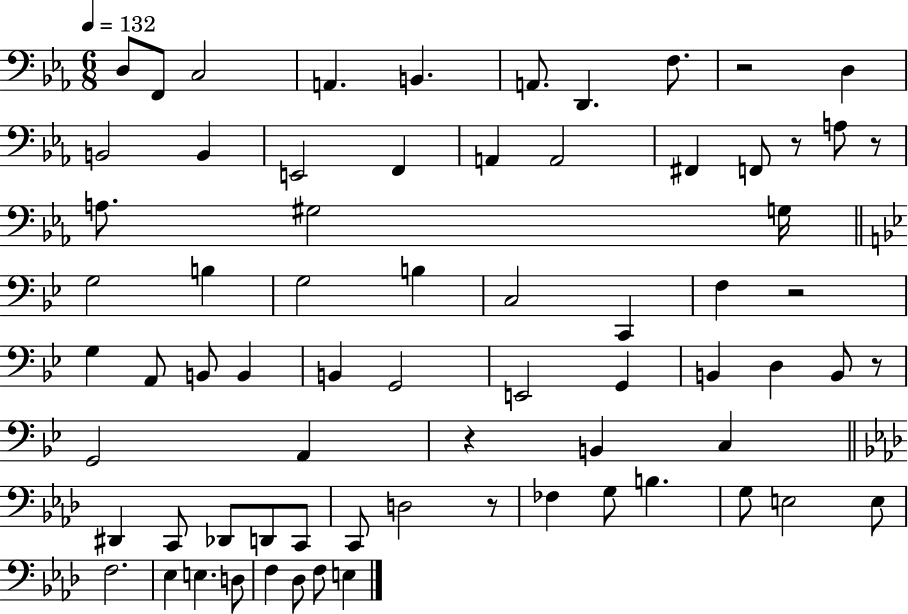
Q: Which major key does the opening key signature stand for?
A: Eb major